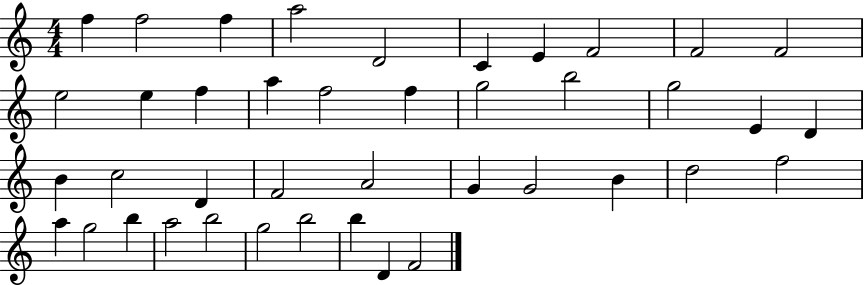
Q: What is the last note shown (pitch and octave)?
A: F4